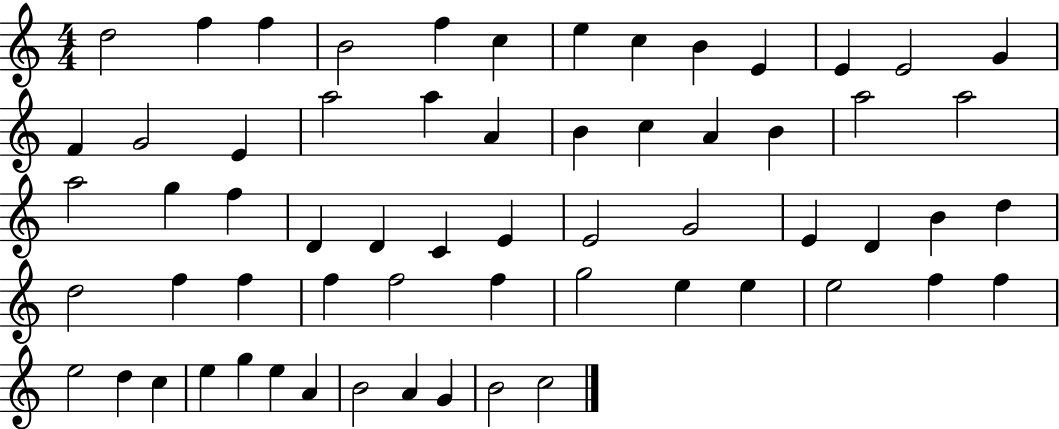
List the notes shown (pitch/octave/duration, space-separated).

D5/h F5/q F5/q B4/h F5/q C5/q E5/q C5/q B4/q E4/q E4/q E4/h G4/q F4/q G4/h E4/q A5/h A5/q A4/q B4/q C5/q A4/q B4/q A5/h A5/h A5/h G5/q F5/q D4/q D4/q C4/q E4/q E4/h G4/h E4/q D4/q B4/q D5/q D5/h F5/q F5/q F5/q F5/h F5/q G5/h E5/q E5/q E5/h F5/q F5/q E5/h D5/q C5/q E5/q G5/q E5/q A4/q B4/h A4/q G4/q B4/h C5/h